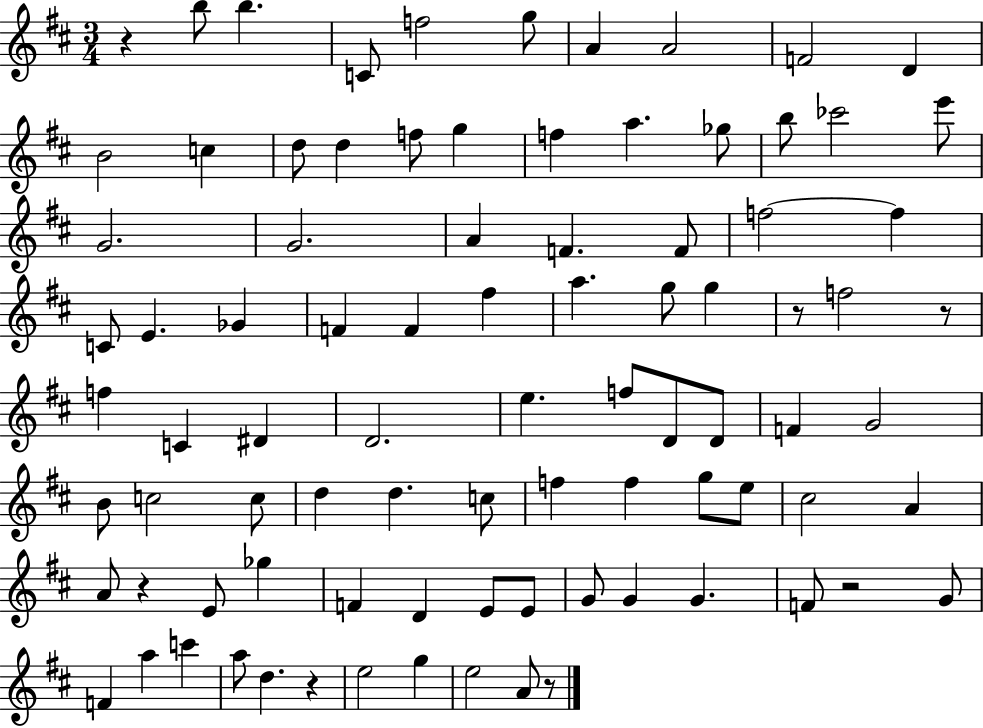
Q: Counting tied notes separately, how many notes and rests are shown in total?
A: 88